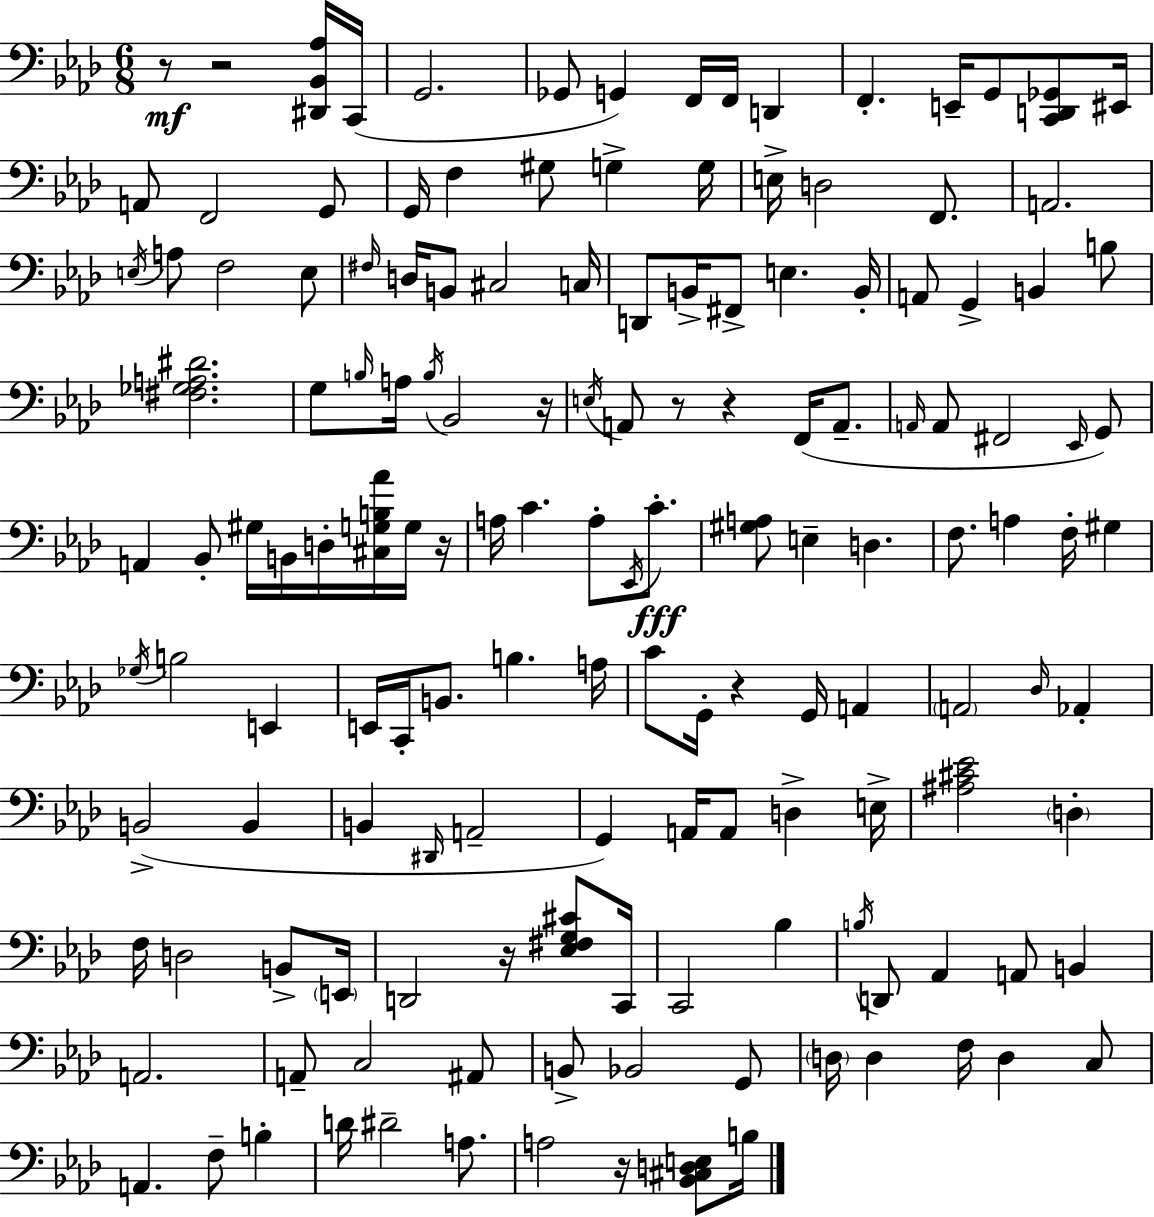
{
  \clef bass
  \numericTimeSignature
  \time 6/8
  \key aes \major
  r8\mf r2 <dis, bes, aes>16 c,16( | g,2. | ges,8 g,4) f,16 f,16 d,4 | f,4.-. e,16-- g,8 <c, d, ges,>8 eis,16 | \break a,8 f,2 g,8 | g,16 f4 gis8 g4-> g16 | e16-> d2 f,8. | a,2. | \break \acciaccatura { e16 } a8 f2 e8 | \grace { fis16 } d16 b,8 cis2 c16 | d,8 b,16-> fis,8-> e4. b,16-. | a,8 g,4-> b,4 b8 | \break <fis ges a dis'>2. | g8 \grace { b16 } a16 \acciaccatura { b16 } bes,2 r16 | \acciaccatura { e16 } a,8 r8 r4 f,16( a,8.-- | \grace { a,16 } a,8 fis,2 \grace { ees,16 }) g,8 | \break a,4 bes,8-. gis16 b,16 d16-. <cis g b aes'>16 g16 r16 | a16 c'4. a8-. \acciaccatura { ees,16 }\fff c'8.-. | <gis a>8 e4-- d4. | f8. a4 f16-. gis4 | \break \acciaccatura { ges16 } b2 e,4 | e,16 c,16-. b,8. b4. a16 | c'8 g,16-. r4 g,16 a,4 | \parenthesize a,2 \grace { des16 } aes,4-. | \break b,2->( b,4 | b,4 \grace { dis,16 } a,2-- | g,4) a,16 a,8 d4-> e16-> | <ais cis' ees'>2 \parenthesize d4-. | \break f16 d2 b,8-> \parenthesize e,16 | d,2 r16 <ees fis g cis'>8 c,16 | c,2 bes4 | \acciaccatura { b16 } d,8 aes,4 a,8 b,4 | \break a,2. | a,8-- c2 ais,8 | b,8-> bes,2 g,8 | \parenthesize d16 d4 f16 d4 c8 | \break a,4. f8-- b4-. | d'16 dis'2-- a8. | a2 r16 <bes, cis d e>8 b16 | \bar "|."
}